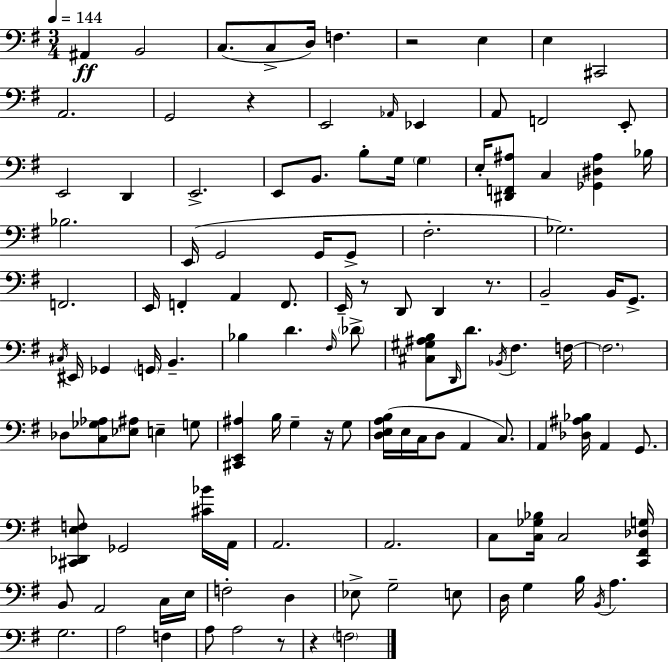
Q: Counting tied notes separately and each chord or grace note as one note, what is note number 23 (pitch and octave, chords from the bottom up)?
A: B3